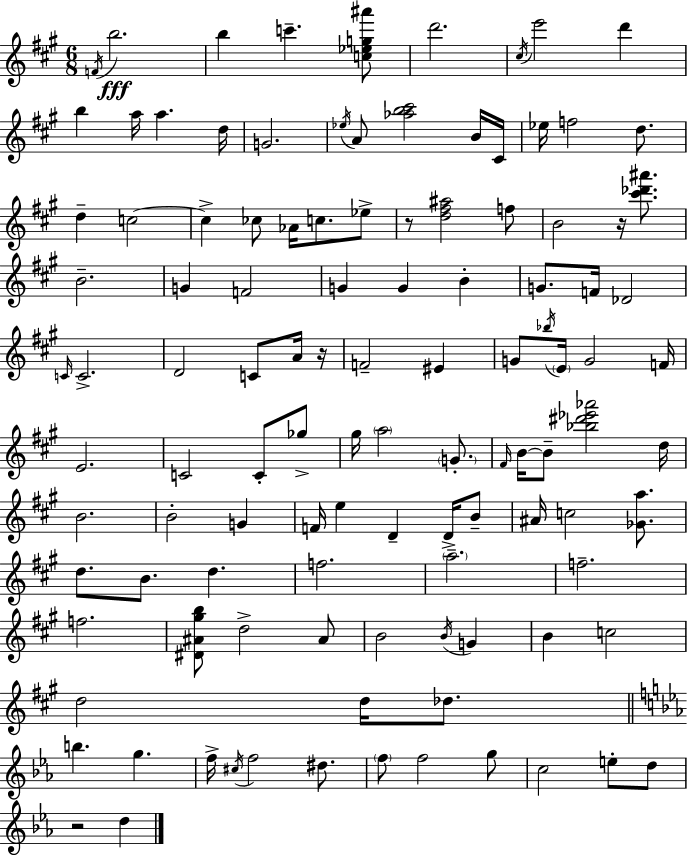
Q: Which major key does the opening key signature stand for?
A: A major